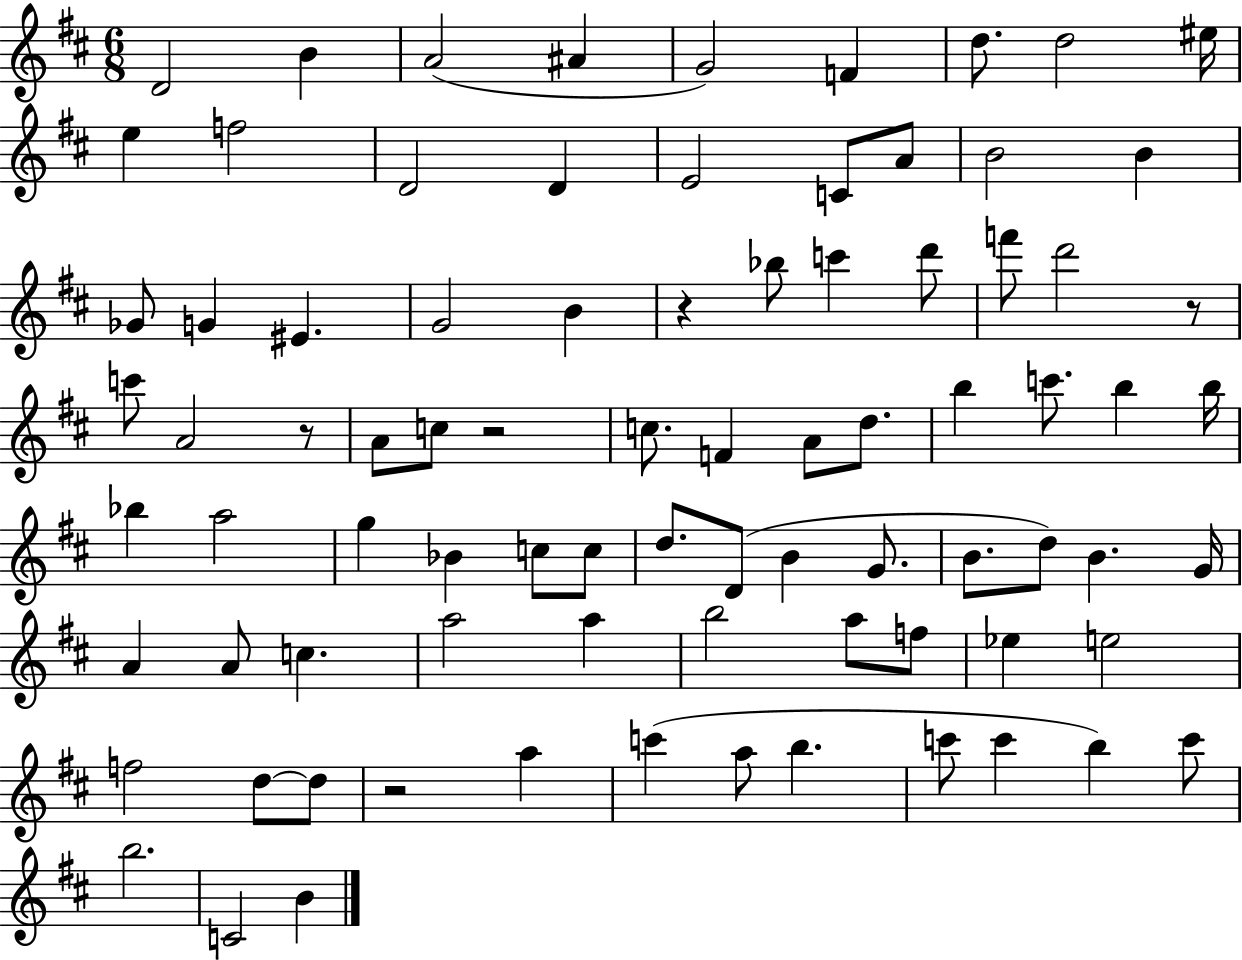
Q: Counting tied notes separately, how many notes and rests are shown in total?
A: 83